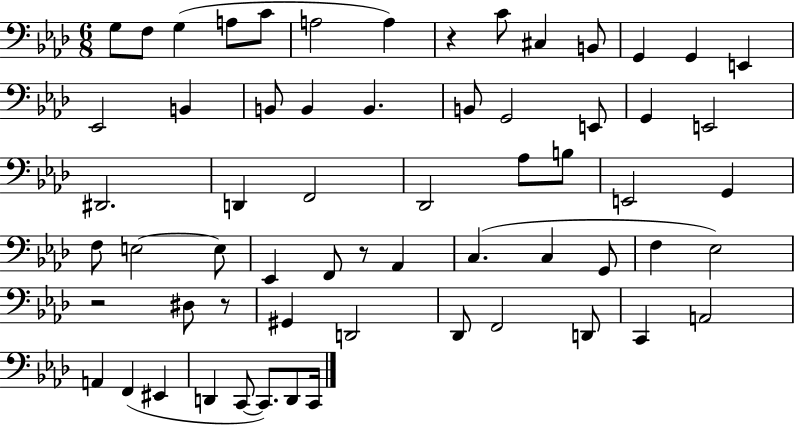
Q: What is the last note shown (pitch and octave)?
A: C2